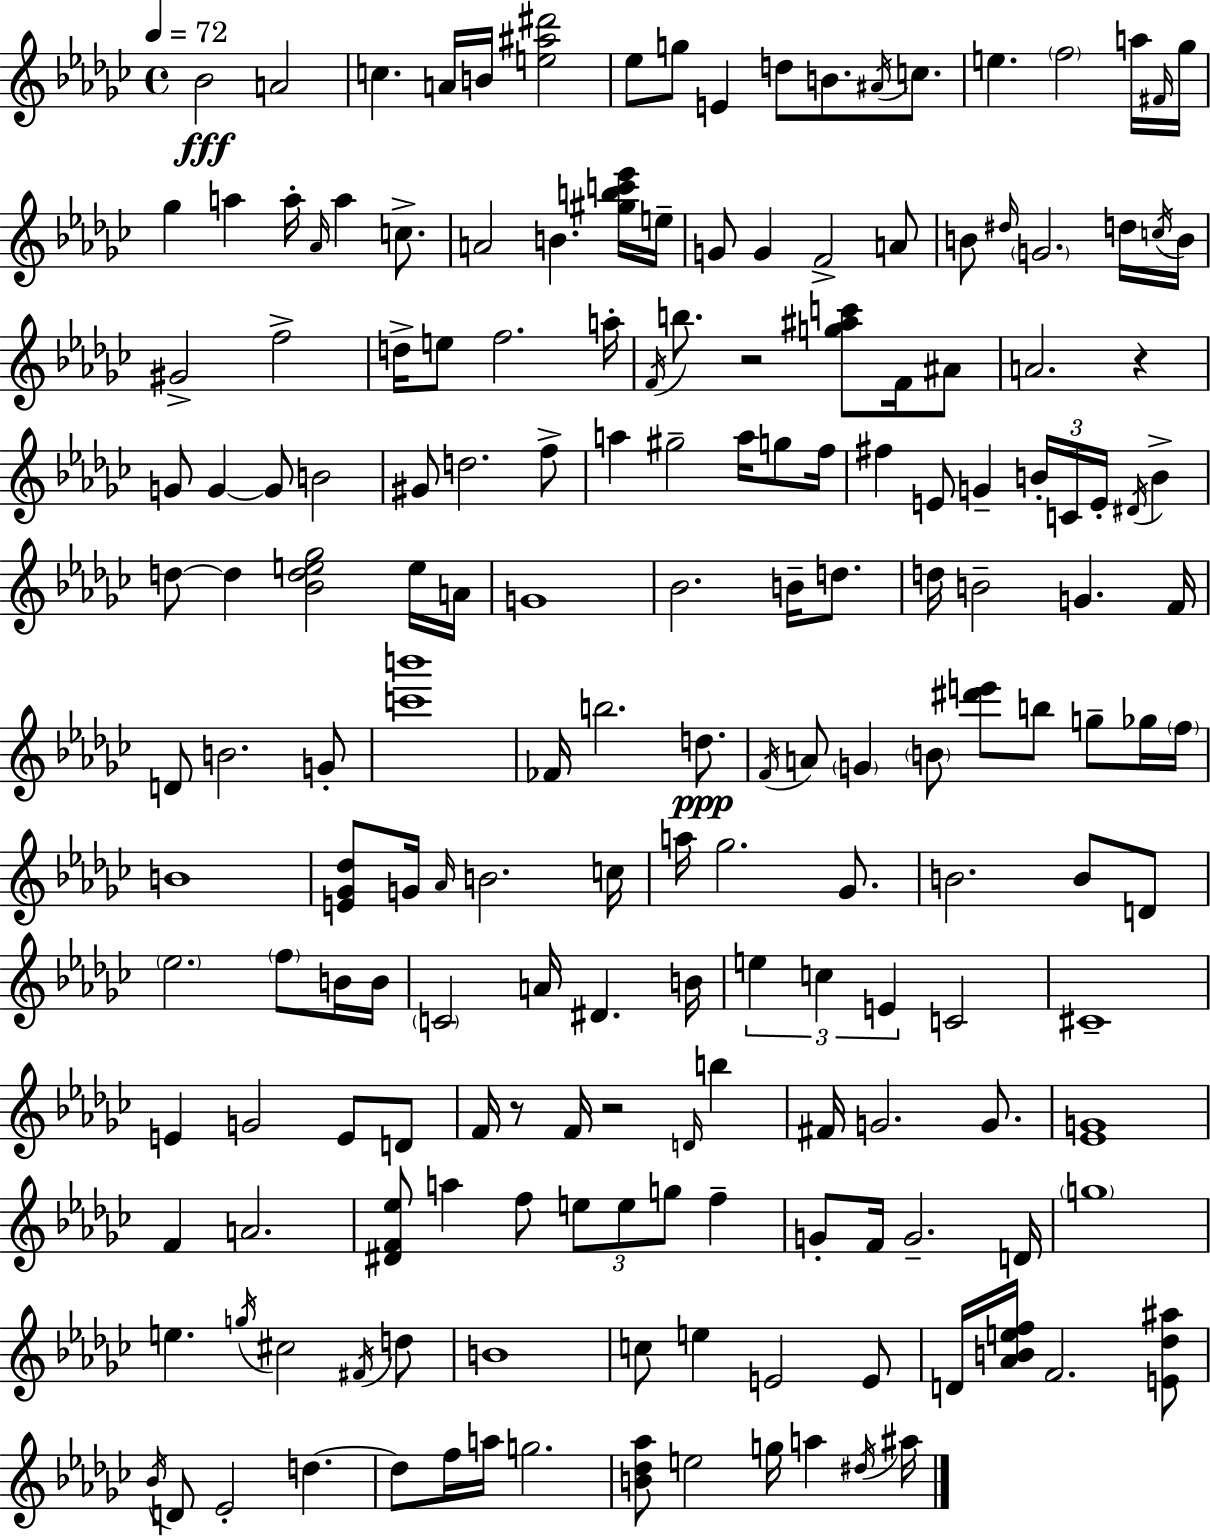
Bb4/h A4/h C5/q. A4/s B4/s [E5,A#5,D#6]/h Eb5/e G5/e E4/q D5/e B4/e. {A#4/s} C5/e. E5/q. F5/h A5/s {F#4/s} Gb5/s Gb5/q A5/q A5/s {Ab4/s} A5/q C5/e. A4/h B4/q. [G#5,B5,C6,Eb6]/s E5/s G4/e G4/q F4/h A4/e B4/e {D#5/s} G4/h. D5/s {C5/s} B4/s G#4/h F5/h D5/s E5/e F5/h. A5/s {F4/s} B5/e. R/h [G5,A#5,C6]/e F4/s A#4/e A4/h. R/q G4/e G4/q G4/e B4/h G#4/e D5/h. F5/e A5/q G#5/h A5/s G5/e F5/s F#5/q E4/e G4/q 3(B4/s C4/s E4/s) {D#4/s} B4/q D5/e D5/q [Bb4,D5,E5,Gb5]/h E5/s A4/s G4/w Bb4/h. B4/s D5/e. D5/s B4/h G4/q. F4/s D4/e B4/h. G4/e [C6,B6]/w Fb4/s B5/h. D5/e. {F4/s} A4/e G4/q B4/e [D#6,E6]/e B5/e G5/e Gb5/s F5/s B4/w [E4,Gb4,Db5]/e G4/s {Ab4/s} B4/h. C5/s A5/s Gb5/h. Gb4/e. B4/h. B4/e D4/e Eb5/h. F5/e B4/s B4/s C4/h A4/s D#4/q. B4/s 3(E5/q C5/q E4/q) C4/h C#4/w E4/q G4/h E4/e D4/e F4/s R/e F4/s R/h {D4/s} B5/q F#4/s G4/h. G4/e. [Eb4,G4]/w F4/q A4/h. [D#4,F4,Eb5]/e A5/q F5/e 3(E5/e E5/e G5/e) F5/q G4/e F4/s G4/h. D4/s G5/w E5/q. {G5/s} C#5/h {F#4/s} D5/e B4/w C5/e E5/q E4/h E4/e D4/s [Ab4,B4,E5,F5]/s F4/h. [E4,Db5,A#5]/e {Bb4/s} D4/e Eb4/h D5/q. D5/e F5/s A5/s G5/h. [B4,Db5,Ab5]/e E5/h G5/s A5/q {D#5/s} A#5/s